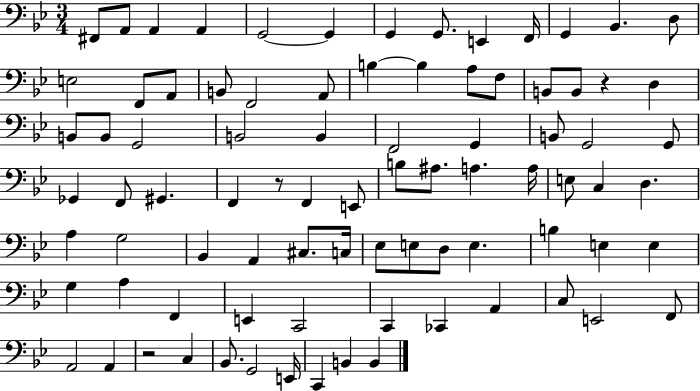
X:1
T:
M:3/4
L:1/8
K:Bb clef=bass
^F,, A,, A,,2 A,,2 | G,,4- G,,2 | G,,2 G,,3/2 =E,,2 F,,/2 | G,,2 B,,3 D, |
=E,4 F,, A,, | =B,, F,,4 A,, | =B,2- =B,2 A, F, | =B,, =B,, z2 D,2 |
=B,, =B,, G,,4 | =B,,4 =B,,2 | F,,4 G,,2 | =B,, G,,4 G,, |
_G,,2 F,, ^G,,3 | F,,2 z F,,2 =E,, | =B, ^A,3/2 =A,3 =A,/2 | =E, C,2 D,3 |
A,2 G,4 | B,,2 A,,2 ^C,3/2 =C,/2 | E, =E, D, =E,3 | =B,2 =E,2 =E,2 |
G,2 A,2 F,,2 | =E,,2 C,,4 | C,,2 _C,,2 A,,2 | C, =E,,4 F,, |
A,,4 A,,2 | z4 C,2 | B,,3/2 G,,4 =E,,/2 | C,,2 =B,,2 =B,,2 |]